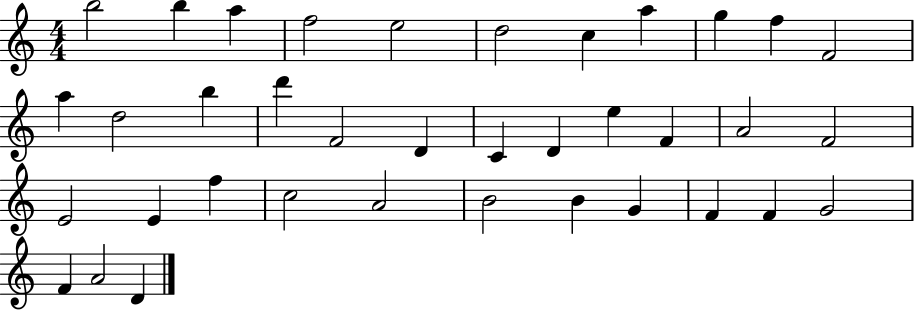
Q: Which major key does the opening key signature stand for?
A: C major